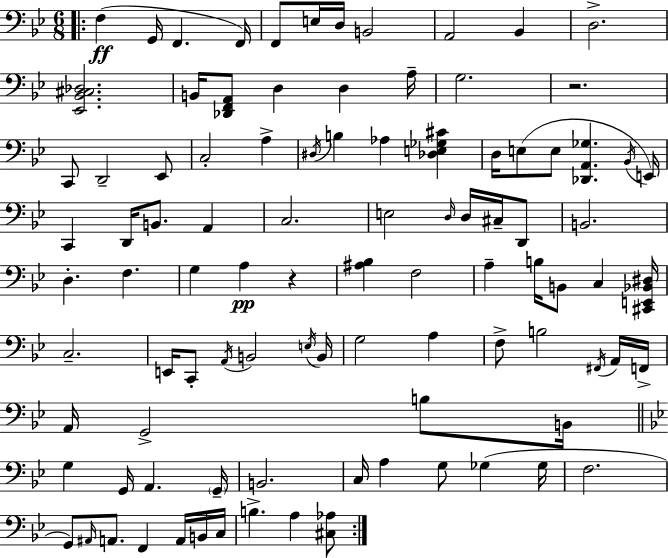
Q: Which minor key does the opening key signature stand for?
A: G minor